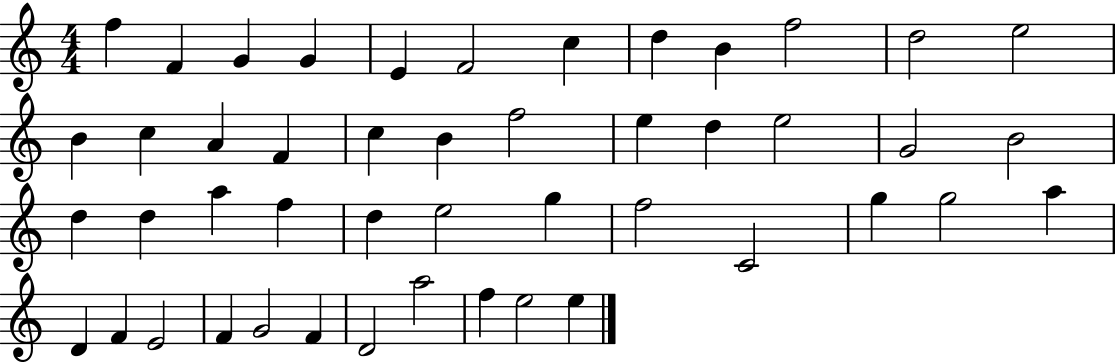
X:1
T:
M:4/4
L:1/8
K:C
f2 F2 G2 G2 | E2 F4 c2 | d2 B2 f4 | d4 e4 |
B2 c2 A2 F2 | c2 B2 f4 | e2 d2 e4 | G4 B4 |
d2 d2 a2 f2 | d2 e4 g2 | f4 C4 | g2 g4 a2 |
D2 F2 E4 | F2 G4 F2 | D4 a4 | f2 e4 e2 |]